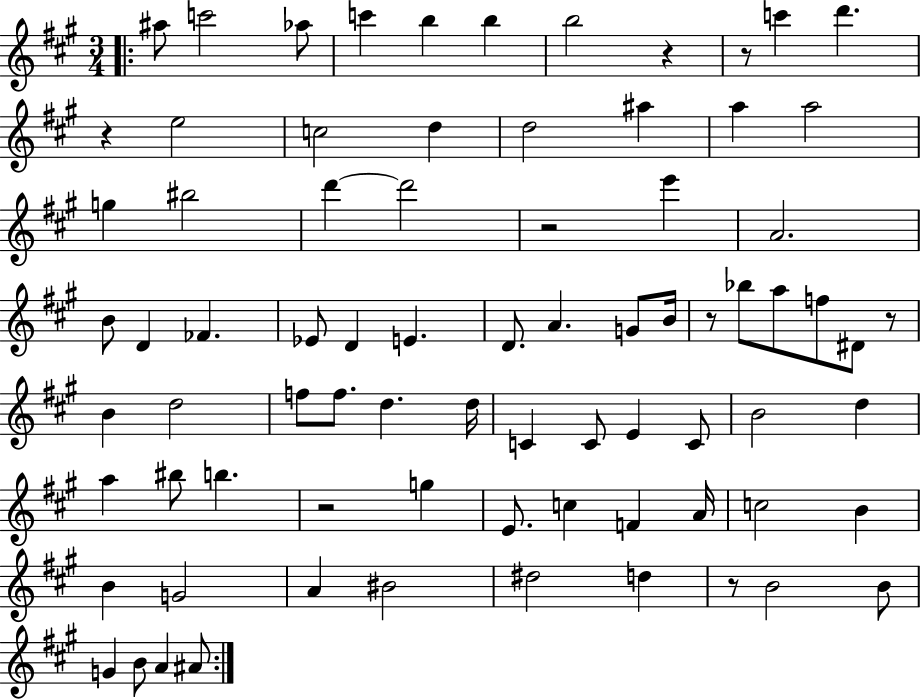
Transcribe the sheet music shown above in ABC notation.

X:1
T:
M:3/4
L:1/8
K:A
|: ^a =c'4 _a | =c'2 b2 b2 | b4 z2 | z =c'2 d'3 |
z2 e4 | =c4 d2 | d4 ^a2 | a2 a4 |
=g2 ^b4 | d'2- d'4 | z4 e'2 | A6 |
B D2 _F3 | _E D2 =E3 | D3/2 A3 =G B/2 | z _b a =f ^D z |
B2 d4 | =f =f3/2 d3 d/2 | =C2 =C E2 =C | B4 d2 |
a2 ^b =b3 | z4 =g2 | E3/2 =c2 =F2 A/2 | =c4 B2 |
B2 =G4 | A2 ^B4 | ^d4 =d2 | z B4 B |
=G2 B A2 ^A :|